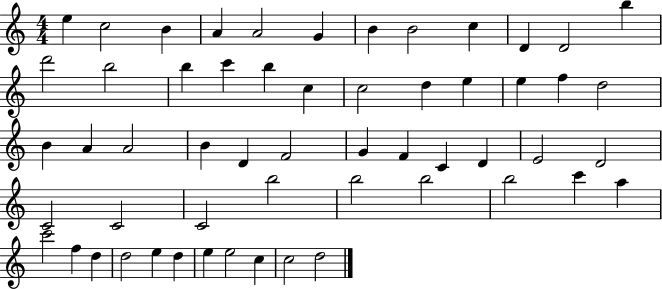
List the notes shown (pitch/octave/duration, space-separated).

E5/q C5/h B4/q A4/q A4/h G4/q B4/q B4/h C5/q D4/q D4/h B5/q D6/h B5/h B5/q C6/q B5/q C5/q C5/h D5/q E5/q E5/q F5/q D5/h B4/q A4/q A4/h B4/q D4/q F4/h G4/q F4/q C4/q D4/q E4/h D4/h C4/h C4/h C4/h B5/h B5/h B5/h B5/h C6/q A5/q C6/h F5/q D5/q D5/h E5/q D5/q E5/q E5/h C5/q C5/h D5/h